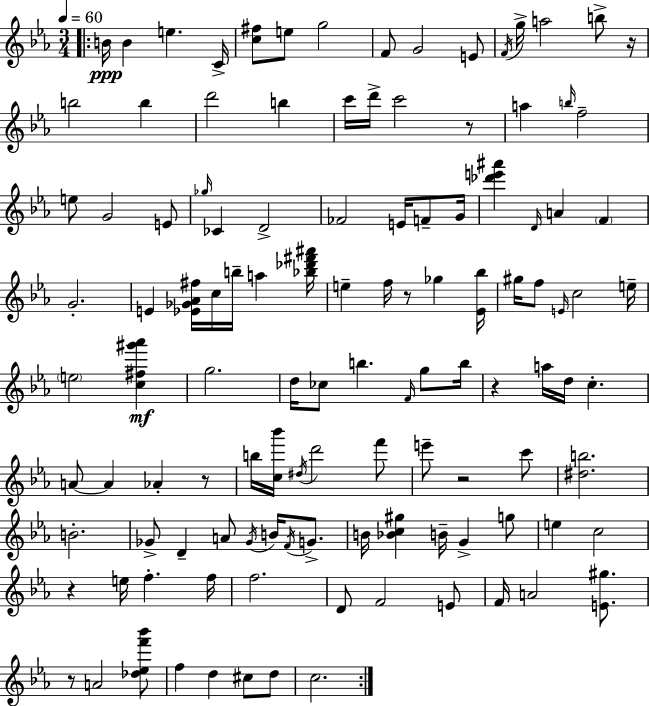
{
  \clef treble
  \numericTimeSignature
  \time 3/4
  \key c \minor
  \tempo 4 = 60
  \repeat volta 2 { \bar ".|:" b'16\ppp b'4 e''4. c'16-> | <c'' fis''>8 e''8 g''2 | f'8 g'2 e'8 | \acciaccatura { f'16 } g''16-> a''2 b''8-> r16 | \break b''2 b''4 | d'''2 b''4 | c'''16 d'''16-> c'''2 r8 | a''4 \grace { b''16 } f''2-- | \break e''8 g'2 e'8 | \grace { ges''16 } ces'4 d'2-> | fes'2 e'16 f'8-- g'16 | <des''' e''' ais'''>4 \grace { d'16 } a'4 \parenthesize f'4 | \break g'2.-. | e'4 <ees' ges' aes' fis''>16 c''16 b''16-- a''4 <bes'' des''' fis''' ais'''>16 | e''4-- f''16 r8 ges''4 <ees' bes''>16 | gis''16 f''8 \grace { e'16 } c''2 e''16-- | \break \parenthesize e''2 <c'' fis'' gis''' aes'''>4\mf | g''2. | d''16 ces''8 b''4. \grace { f'16 } g''8 b''16 | r4 a''16 d''16 c''4.-. | \break a'8~ a'4 aes'4-. r8 | b''16 <c'' bes'''>16 \acciaccatura { dis''16 } d'''2 f'''8 | e'''8-- r2 c'''8 | <dis'' b''>2. | \break b'2.-. | ges'8-> d'4-- a'8 \acciaccatura { ges'16 } b'16 \acciaccatura { f'16 } g'8.-> | b'16 <bes' c'' gis''>4 b'16-- g'4-> g''8 | e''4 c''2 | \break r4 e''16 f''4.-. f''16 | f''2. | d'8 f'2 e'8 | f'16 a'2 <e' gis''>8. | \break r8 a'2 <des'' ees'' f''' bes'''>8 | f''4 d''4 cis''8 d''8 | c''2. | }
}